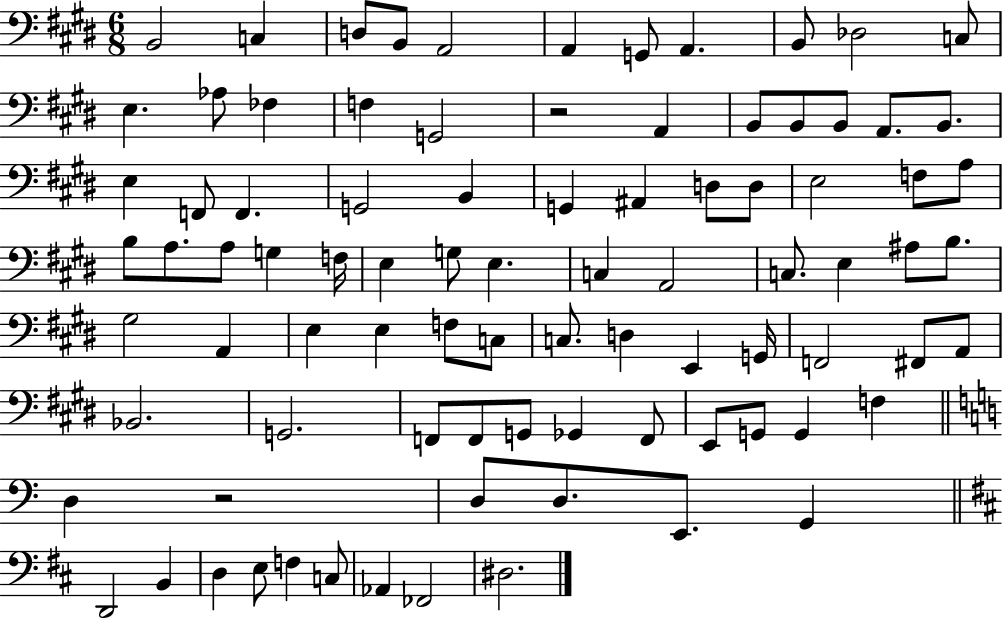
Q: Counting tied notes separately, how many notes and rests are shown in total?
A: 88